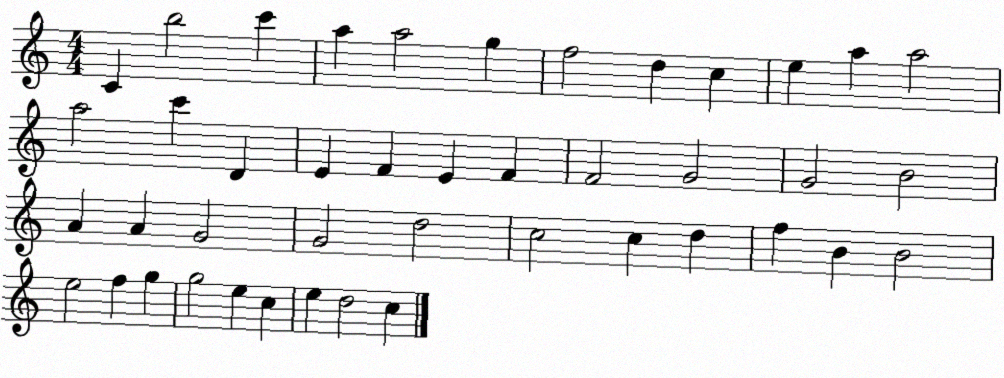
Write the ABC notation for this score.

X:1
T:
M:4/4
L:1/8
K:C
C2 b4 c'2 | a2 a4 g2 | f4 d2 c2 | e2 a2 a4 |
a4 c'2 D2 | E2 F2 E2 F2 | F4 G4 | G4 B4 |
A2 A2 G4 | G4 d4 | c4 c2 d2 | f2 B2 B4 |
e4 f2 g2 | g4 e2 c2 | e2 d4 c2 |]